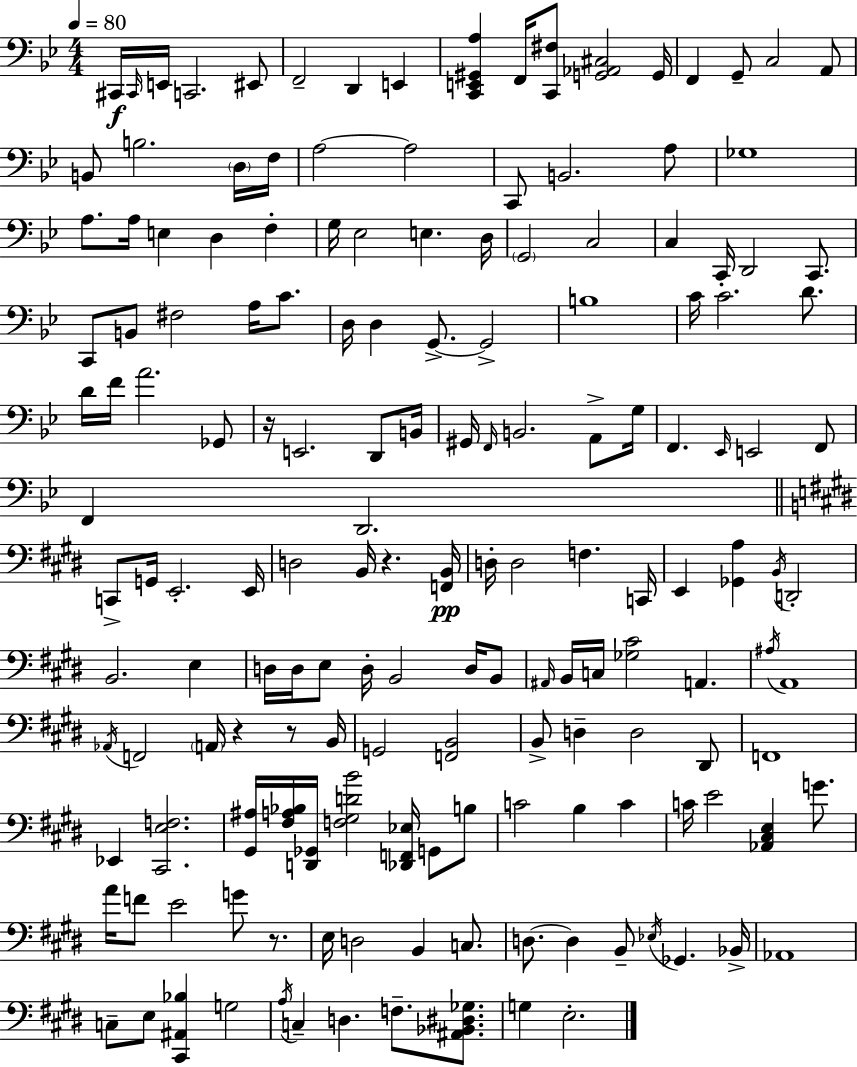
{
  \clef bass
  \numericTimeSignature
  \time 4/4
  \key g \minor
  \tempo 4 = 80
  cis,16\f \grace { cis,16 } e,16 c,2. eis,8 | f,2-- d,4 e,4 | <c, e, gis, a>4 f,16 <c, fis>8 <g, aes, cis>2 g,16 | f,4 g,8-- c2 a,8 | \break b,8 b2. \parenthesize d16 f16 | a2~ a2 | c,8 b,2. a8 | ges1 | \break a8. a16 e4 d4 f4-. | g16 ees2 e4. d16 | \parenthesize g,2 c2 | c4 c,16-. d,2 c,8. | \break c,8 b,8 fis2 a16 c'8. | d16 d4 g,8.->~ g,2-> | b1 | c'16 c'2. d'8. | \break d'16 f'16 a'2. ges,8 | r16 e,2. d,8 b,16 | gis,16 \grace { f,16 } b,2. a,8-> g16 | f,4. \grace { ees,16 } e,2 f,8 | \break f,4 d,2. | \bar "||" \break \key e \major c,8-> g,16 e,2.-. e,16 | d2 b,16 r4. <f, b,>16\pp | d16-. d2 f4. c,16 | e,4 <ges, a>4 \acciaccatura { b,16 } d,2-. | \break b,2. e4 | d16 d16 e8 d16-. b,2 d16 b,8 | \grace { ais,16 } b,16 c16 <ges cis'>2 a,4. | \acciaccatura { ais16 } a,1 | \break \acciaccatura { aes,16 } f,2 \parenthesize a,16 r4 r8 b,16 | g,2 <f, b,>2 | b,8-> d4-- d2 dis,8 | f,1 | \break ees,4 <cis, e f>2. | <gis, ais>16 <fis a bes>16 <d, ges,>16 <f gis d' b'>2 <des, f, ees>16 g,8 b8 | c'2 b4 c'4 | c'16 e'2 <aes, cis e>4 g'8. | \break a'16 f'8 e'2 g'8 r8. | e16 d2 b,4 c8. | d8.~ d4 b,8-- \acciaccatura { ees16 } ges,4. bes,16-> | aes,1 | \break c8-- e8 <cis, ais, bes>4 g2 | \acciaccatura { a16 } c4-- d4. f8.-- <ais, bes, dis ges>8. | g4 e2.-. | \bar "|."
}